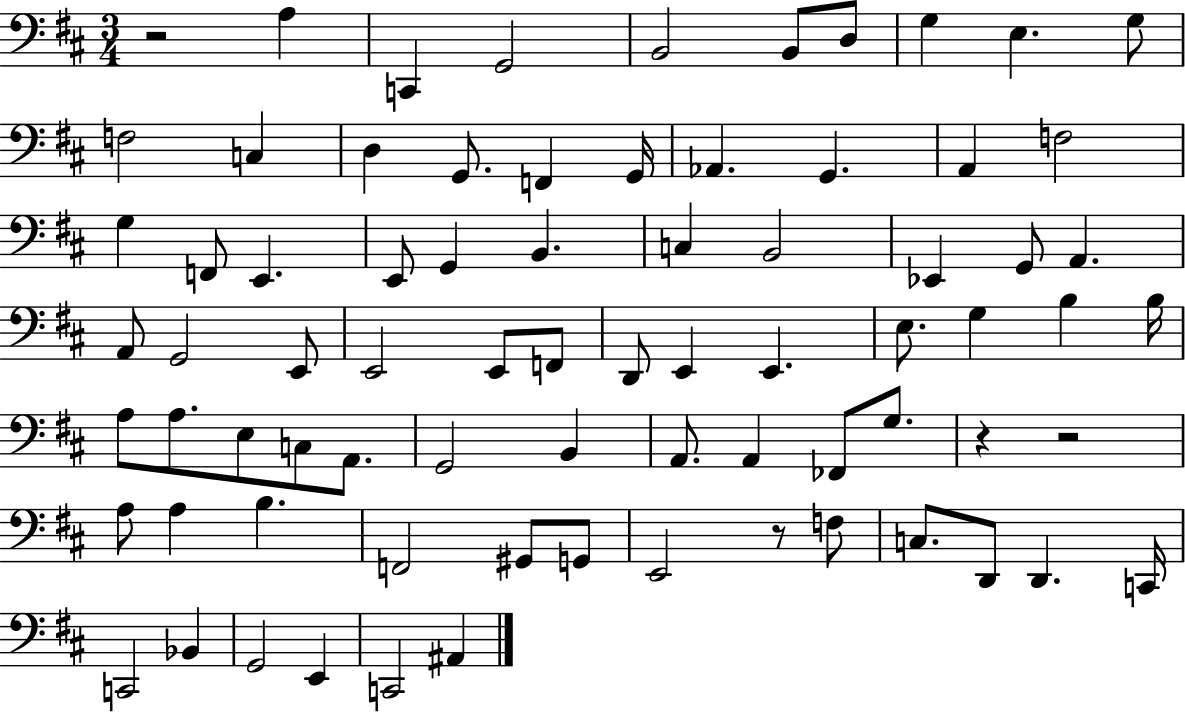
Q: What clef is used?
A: bass